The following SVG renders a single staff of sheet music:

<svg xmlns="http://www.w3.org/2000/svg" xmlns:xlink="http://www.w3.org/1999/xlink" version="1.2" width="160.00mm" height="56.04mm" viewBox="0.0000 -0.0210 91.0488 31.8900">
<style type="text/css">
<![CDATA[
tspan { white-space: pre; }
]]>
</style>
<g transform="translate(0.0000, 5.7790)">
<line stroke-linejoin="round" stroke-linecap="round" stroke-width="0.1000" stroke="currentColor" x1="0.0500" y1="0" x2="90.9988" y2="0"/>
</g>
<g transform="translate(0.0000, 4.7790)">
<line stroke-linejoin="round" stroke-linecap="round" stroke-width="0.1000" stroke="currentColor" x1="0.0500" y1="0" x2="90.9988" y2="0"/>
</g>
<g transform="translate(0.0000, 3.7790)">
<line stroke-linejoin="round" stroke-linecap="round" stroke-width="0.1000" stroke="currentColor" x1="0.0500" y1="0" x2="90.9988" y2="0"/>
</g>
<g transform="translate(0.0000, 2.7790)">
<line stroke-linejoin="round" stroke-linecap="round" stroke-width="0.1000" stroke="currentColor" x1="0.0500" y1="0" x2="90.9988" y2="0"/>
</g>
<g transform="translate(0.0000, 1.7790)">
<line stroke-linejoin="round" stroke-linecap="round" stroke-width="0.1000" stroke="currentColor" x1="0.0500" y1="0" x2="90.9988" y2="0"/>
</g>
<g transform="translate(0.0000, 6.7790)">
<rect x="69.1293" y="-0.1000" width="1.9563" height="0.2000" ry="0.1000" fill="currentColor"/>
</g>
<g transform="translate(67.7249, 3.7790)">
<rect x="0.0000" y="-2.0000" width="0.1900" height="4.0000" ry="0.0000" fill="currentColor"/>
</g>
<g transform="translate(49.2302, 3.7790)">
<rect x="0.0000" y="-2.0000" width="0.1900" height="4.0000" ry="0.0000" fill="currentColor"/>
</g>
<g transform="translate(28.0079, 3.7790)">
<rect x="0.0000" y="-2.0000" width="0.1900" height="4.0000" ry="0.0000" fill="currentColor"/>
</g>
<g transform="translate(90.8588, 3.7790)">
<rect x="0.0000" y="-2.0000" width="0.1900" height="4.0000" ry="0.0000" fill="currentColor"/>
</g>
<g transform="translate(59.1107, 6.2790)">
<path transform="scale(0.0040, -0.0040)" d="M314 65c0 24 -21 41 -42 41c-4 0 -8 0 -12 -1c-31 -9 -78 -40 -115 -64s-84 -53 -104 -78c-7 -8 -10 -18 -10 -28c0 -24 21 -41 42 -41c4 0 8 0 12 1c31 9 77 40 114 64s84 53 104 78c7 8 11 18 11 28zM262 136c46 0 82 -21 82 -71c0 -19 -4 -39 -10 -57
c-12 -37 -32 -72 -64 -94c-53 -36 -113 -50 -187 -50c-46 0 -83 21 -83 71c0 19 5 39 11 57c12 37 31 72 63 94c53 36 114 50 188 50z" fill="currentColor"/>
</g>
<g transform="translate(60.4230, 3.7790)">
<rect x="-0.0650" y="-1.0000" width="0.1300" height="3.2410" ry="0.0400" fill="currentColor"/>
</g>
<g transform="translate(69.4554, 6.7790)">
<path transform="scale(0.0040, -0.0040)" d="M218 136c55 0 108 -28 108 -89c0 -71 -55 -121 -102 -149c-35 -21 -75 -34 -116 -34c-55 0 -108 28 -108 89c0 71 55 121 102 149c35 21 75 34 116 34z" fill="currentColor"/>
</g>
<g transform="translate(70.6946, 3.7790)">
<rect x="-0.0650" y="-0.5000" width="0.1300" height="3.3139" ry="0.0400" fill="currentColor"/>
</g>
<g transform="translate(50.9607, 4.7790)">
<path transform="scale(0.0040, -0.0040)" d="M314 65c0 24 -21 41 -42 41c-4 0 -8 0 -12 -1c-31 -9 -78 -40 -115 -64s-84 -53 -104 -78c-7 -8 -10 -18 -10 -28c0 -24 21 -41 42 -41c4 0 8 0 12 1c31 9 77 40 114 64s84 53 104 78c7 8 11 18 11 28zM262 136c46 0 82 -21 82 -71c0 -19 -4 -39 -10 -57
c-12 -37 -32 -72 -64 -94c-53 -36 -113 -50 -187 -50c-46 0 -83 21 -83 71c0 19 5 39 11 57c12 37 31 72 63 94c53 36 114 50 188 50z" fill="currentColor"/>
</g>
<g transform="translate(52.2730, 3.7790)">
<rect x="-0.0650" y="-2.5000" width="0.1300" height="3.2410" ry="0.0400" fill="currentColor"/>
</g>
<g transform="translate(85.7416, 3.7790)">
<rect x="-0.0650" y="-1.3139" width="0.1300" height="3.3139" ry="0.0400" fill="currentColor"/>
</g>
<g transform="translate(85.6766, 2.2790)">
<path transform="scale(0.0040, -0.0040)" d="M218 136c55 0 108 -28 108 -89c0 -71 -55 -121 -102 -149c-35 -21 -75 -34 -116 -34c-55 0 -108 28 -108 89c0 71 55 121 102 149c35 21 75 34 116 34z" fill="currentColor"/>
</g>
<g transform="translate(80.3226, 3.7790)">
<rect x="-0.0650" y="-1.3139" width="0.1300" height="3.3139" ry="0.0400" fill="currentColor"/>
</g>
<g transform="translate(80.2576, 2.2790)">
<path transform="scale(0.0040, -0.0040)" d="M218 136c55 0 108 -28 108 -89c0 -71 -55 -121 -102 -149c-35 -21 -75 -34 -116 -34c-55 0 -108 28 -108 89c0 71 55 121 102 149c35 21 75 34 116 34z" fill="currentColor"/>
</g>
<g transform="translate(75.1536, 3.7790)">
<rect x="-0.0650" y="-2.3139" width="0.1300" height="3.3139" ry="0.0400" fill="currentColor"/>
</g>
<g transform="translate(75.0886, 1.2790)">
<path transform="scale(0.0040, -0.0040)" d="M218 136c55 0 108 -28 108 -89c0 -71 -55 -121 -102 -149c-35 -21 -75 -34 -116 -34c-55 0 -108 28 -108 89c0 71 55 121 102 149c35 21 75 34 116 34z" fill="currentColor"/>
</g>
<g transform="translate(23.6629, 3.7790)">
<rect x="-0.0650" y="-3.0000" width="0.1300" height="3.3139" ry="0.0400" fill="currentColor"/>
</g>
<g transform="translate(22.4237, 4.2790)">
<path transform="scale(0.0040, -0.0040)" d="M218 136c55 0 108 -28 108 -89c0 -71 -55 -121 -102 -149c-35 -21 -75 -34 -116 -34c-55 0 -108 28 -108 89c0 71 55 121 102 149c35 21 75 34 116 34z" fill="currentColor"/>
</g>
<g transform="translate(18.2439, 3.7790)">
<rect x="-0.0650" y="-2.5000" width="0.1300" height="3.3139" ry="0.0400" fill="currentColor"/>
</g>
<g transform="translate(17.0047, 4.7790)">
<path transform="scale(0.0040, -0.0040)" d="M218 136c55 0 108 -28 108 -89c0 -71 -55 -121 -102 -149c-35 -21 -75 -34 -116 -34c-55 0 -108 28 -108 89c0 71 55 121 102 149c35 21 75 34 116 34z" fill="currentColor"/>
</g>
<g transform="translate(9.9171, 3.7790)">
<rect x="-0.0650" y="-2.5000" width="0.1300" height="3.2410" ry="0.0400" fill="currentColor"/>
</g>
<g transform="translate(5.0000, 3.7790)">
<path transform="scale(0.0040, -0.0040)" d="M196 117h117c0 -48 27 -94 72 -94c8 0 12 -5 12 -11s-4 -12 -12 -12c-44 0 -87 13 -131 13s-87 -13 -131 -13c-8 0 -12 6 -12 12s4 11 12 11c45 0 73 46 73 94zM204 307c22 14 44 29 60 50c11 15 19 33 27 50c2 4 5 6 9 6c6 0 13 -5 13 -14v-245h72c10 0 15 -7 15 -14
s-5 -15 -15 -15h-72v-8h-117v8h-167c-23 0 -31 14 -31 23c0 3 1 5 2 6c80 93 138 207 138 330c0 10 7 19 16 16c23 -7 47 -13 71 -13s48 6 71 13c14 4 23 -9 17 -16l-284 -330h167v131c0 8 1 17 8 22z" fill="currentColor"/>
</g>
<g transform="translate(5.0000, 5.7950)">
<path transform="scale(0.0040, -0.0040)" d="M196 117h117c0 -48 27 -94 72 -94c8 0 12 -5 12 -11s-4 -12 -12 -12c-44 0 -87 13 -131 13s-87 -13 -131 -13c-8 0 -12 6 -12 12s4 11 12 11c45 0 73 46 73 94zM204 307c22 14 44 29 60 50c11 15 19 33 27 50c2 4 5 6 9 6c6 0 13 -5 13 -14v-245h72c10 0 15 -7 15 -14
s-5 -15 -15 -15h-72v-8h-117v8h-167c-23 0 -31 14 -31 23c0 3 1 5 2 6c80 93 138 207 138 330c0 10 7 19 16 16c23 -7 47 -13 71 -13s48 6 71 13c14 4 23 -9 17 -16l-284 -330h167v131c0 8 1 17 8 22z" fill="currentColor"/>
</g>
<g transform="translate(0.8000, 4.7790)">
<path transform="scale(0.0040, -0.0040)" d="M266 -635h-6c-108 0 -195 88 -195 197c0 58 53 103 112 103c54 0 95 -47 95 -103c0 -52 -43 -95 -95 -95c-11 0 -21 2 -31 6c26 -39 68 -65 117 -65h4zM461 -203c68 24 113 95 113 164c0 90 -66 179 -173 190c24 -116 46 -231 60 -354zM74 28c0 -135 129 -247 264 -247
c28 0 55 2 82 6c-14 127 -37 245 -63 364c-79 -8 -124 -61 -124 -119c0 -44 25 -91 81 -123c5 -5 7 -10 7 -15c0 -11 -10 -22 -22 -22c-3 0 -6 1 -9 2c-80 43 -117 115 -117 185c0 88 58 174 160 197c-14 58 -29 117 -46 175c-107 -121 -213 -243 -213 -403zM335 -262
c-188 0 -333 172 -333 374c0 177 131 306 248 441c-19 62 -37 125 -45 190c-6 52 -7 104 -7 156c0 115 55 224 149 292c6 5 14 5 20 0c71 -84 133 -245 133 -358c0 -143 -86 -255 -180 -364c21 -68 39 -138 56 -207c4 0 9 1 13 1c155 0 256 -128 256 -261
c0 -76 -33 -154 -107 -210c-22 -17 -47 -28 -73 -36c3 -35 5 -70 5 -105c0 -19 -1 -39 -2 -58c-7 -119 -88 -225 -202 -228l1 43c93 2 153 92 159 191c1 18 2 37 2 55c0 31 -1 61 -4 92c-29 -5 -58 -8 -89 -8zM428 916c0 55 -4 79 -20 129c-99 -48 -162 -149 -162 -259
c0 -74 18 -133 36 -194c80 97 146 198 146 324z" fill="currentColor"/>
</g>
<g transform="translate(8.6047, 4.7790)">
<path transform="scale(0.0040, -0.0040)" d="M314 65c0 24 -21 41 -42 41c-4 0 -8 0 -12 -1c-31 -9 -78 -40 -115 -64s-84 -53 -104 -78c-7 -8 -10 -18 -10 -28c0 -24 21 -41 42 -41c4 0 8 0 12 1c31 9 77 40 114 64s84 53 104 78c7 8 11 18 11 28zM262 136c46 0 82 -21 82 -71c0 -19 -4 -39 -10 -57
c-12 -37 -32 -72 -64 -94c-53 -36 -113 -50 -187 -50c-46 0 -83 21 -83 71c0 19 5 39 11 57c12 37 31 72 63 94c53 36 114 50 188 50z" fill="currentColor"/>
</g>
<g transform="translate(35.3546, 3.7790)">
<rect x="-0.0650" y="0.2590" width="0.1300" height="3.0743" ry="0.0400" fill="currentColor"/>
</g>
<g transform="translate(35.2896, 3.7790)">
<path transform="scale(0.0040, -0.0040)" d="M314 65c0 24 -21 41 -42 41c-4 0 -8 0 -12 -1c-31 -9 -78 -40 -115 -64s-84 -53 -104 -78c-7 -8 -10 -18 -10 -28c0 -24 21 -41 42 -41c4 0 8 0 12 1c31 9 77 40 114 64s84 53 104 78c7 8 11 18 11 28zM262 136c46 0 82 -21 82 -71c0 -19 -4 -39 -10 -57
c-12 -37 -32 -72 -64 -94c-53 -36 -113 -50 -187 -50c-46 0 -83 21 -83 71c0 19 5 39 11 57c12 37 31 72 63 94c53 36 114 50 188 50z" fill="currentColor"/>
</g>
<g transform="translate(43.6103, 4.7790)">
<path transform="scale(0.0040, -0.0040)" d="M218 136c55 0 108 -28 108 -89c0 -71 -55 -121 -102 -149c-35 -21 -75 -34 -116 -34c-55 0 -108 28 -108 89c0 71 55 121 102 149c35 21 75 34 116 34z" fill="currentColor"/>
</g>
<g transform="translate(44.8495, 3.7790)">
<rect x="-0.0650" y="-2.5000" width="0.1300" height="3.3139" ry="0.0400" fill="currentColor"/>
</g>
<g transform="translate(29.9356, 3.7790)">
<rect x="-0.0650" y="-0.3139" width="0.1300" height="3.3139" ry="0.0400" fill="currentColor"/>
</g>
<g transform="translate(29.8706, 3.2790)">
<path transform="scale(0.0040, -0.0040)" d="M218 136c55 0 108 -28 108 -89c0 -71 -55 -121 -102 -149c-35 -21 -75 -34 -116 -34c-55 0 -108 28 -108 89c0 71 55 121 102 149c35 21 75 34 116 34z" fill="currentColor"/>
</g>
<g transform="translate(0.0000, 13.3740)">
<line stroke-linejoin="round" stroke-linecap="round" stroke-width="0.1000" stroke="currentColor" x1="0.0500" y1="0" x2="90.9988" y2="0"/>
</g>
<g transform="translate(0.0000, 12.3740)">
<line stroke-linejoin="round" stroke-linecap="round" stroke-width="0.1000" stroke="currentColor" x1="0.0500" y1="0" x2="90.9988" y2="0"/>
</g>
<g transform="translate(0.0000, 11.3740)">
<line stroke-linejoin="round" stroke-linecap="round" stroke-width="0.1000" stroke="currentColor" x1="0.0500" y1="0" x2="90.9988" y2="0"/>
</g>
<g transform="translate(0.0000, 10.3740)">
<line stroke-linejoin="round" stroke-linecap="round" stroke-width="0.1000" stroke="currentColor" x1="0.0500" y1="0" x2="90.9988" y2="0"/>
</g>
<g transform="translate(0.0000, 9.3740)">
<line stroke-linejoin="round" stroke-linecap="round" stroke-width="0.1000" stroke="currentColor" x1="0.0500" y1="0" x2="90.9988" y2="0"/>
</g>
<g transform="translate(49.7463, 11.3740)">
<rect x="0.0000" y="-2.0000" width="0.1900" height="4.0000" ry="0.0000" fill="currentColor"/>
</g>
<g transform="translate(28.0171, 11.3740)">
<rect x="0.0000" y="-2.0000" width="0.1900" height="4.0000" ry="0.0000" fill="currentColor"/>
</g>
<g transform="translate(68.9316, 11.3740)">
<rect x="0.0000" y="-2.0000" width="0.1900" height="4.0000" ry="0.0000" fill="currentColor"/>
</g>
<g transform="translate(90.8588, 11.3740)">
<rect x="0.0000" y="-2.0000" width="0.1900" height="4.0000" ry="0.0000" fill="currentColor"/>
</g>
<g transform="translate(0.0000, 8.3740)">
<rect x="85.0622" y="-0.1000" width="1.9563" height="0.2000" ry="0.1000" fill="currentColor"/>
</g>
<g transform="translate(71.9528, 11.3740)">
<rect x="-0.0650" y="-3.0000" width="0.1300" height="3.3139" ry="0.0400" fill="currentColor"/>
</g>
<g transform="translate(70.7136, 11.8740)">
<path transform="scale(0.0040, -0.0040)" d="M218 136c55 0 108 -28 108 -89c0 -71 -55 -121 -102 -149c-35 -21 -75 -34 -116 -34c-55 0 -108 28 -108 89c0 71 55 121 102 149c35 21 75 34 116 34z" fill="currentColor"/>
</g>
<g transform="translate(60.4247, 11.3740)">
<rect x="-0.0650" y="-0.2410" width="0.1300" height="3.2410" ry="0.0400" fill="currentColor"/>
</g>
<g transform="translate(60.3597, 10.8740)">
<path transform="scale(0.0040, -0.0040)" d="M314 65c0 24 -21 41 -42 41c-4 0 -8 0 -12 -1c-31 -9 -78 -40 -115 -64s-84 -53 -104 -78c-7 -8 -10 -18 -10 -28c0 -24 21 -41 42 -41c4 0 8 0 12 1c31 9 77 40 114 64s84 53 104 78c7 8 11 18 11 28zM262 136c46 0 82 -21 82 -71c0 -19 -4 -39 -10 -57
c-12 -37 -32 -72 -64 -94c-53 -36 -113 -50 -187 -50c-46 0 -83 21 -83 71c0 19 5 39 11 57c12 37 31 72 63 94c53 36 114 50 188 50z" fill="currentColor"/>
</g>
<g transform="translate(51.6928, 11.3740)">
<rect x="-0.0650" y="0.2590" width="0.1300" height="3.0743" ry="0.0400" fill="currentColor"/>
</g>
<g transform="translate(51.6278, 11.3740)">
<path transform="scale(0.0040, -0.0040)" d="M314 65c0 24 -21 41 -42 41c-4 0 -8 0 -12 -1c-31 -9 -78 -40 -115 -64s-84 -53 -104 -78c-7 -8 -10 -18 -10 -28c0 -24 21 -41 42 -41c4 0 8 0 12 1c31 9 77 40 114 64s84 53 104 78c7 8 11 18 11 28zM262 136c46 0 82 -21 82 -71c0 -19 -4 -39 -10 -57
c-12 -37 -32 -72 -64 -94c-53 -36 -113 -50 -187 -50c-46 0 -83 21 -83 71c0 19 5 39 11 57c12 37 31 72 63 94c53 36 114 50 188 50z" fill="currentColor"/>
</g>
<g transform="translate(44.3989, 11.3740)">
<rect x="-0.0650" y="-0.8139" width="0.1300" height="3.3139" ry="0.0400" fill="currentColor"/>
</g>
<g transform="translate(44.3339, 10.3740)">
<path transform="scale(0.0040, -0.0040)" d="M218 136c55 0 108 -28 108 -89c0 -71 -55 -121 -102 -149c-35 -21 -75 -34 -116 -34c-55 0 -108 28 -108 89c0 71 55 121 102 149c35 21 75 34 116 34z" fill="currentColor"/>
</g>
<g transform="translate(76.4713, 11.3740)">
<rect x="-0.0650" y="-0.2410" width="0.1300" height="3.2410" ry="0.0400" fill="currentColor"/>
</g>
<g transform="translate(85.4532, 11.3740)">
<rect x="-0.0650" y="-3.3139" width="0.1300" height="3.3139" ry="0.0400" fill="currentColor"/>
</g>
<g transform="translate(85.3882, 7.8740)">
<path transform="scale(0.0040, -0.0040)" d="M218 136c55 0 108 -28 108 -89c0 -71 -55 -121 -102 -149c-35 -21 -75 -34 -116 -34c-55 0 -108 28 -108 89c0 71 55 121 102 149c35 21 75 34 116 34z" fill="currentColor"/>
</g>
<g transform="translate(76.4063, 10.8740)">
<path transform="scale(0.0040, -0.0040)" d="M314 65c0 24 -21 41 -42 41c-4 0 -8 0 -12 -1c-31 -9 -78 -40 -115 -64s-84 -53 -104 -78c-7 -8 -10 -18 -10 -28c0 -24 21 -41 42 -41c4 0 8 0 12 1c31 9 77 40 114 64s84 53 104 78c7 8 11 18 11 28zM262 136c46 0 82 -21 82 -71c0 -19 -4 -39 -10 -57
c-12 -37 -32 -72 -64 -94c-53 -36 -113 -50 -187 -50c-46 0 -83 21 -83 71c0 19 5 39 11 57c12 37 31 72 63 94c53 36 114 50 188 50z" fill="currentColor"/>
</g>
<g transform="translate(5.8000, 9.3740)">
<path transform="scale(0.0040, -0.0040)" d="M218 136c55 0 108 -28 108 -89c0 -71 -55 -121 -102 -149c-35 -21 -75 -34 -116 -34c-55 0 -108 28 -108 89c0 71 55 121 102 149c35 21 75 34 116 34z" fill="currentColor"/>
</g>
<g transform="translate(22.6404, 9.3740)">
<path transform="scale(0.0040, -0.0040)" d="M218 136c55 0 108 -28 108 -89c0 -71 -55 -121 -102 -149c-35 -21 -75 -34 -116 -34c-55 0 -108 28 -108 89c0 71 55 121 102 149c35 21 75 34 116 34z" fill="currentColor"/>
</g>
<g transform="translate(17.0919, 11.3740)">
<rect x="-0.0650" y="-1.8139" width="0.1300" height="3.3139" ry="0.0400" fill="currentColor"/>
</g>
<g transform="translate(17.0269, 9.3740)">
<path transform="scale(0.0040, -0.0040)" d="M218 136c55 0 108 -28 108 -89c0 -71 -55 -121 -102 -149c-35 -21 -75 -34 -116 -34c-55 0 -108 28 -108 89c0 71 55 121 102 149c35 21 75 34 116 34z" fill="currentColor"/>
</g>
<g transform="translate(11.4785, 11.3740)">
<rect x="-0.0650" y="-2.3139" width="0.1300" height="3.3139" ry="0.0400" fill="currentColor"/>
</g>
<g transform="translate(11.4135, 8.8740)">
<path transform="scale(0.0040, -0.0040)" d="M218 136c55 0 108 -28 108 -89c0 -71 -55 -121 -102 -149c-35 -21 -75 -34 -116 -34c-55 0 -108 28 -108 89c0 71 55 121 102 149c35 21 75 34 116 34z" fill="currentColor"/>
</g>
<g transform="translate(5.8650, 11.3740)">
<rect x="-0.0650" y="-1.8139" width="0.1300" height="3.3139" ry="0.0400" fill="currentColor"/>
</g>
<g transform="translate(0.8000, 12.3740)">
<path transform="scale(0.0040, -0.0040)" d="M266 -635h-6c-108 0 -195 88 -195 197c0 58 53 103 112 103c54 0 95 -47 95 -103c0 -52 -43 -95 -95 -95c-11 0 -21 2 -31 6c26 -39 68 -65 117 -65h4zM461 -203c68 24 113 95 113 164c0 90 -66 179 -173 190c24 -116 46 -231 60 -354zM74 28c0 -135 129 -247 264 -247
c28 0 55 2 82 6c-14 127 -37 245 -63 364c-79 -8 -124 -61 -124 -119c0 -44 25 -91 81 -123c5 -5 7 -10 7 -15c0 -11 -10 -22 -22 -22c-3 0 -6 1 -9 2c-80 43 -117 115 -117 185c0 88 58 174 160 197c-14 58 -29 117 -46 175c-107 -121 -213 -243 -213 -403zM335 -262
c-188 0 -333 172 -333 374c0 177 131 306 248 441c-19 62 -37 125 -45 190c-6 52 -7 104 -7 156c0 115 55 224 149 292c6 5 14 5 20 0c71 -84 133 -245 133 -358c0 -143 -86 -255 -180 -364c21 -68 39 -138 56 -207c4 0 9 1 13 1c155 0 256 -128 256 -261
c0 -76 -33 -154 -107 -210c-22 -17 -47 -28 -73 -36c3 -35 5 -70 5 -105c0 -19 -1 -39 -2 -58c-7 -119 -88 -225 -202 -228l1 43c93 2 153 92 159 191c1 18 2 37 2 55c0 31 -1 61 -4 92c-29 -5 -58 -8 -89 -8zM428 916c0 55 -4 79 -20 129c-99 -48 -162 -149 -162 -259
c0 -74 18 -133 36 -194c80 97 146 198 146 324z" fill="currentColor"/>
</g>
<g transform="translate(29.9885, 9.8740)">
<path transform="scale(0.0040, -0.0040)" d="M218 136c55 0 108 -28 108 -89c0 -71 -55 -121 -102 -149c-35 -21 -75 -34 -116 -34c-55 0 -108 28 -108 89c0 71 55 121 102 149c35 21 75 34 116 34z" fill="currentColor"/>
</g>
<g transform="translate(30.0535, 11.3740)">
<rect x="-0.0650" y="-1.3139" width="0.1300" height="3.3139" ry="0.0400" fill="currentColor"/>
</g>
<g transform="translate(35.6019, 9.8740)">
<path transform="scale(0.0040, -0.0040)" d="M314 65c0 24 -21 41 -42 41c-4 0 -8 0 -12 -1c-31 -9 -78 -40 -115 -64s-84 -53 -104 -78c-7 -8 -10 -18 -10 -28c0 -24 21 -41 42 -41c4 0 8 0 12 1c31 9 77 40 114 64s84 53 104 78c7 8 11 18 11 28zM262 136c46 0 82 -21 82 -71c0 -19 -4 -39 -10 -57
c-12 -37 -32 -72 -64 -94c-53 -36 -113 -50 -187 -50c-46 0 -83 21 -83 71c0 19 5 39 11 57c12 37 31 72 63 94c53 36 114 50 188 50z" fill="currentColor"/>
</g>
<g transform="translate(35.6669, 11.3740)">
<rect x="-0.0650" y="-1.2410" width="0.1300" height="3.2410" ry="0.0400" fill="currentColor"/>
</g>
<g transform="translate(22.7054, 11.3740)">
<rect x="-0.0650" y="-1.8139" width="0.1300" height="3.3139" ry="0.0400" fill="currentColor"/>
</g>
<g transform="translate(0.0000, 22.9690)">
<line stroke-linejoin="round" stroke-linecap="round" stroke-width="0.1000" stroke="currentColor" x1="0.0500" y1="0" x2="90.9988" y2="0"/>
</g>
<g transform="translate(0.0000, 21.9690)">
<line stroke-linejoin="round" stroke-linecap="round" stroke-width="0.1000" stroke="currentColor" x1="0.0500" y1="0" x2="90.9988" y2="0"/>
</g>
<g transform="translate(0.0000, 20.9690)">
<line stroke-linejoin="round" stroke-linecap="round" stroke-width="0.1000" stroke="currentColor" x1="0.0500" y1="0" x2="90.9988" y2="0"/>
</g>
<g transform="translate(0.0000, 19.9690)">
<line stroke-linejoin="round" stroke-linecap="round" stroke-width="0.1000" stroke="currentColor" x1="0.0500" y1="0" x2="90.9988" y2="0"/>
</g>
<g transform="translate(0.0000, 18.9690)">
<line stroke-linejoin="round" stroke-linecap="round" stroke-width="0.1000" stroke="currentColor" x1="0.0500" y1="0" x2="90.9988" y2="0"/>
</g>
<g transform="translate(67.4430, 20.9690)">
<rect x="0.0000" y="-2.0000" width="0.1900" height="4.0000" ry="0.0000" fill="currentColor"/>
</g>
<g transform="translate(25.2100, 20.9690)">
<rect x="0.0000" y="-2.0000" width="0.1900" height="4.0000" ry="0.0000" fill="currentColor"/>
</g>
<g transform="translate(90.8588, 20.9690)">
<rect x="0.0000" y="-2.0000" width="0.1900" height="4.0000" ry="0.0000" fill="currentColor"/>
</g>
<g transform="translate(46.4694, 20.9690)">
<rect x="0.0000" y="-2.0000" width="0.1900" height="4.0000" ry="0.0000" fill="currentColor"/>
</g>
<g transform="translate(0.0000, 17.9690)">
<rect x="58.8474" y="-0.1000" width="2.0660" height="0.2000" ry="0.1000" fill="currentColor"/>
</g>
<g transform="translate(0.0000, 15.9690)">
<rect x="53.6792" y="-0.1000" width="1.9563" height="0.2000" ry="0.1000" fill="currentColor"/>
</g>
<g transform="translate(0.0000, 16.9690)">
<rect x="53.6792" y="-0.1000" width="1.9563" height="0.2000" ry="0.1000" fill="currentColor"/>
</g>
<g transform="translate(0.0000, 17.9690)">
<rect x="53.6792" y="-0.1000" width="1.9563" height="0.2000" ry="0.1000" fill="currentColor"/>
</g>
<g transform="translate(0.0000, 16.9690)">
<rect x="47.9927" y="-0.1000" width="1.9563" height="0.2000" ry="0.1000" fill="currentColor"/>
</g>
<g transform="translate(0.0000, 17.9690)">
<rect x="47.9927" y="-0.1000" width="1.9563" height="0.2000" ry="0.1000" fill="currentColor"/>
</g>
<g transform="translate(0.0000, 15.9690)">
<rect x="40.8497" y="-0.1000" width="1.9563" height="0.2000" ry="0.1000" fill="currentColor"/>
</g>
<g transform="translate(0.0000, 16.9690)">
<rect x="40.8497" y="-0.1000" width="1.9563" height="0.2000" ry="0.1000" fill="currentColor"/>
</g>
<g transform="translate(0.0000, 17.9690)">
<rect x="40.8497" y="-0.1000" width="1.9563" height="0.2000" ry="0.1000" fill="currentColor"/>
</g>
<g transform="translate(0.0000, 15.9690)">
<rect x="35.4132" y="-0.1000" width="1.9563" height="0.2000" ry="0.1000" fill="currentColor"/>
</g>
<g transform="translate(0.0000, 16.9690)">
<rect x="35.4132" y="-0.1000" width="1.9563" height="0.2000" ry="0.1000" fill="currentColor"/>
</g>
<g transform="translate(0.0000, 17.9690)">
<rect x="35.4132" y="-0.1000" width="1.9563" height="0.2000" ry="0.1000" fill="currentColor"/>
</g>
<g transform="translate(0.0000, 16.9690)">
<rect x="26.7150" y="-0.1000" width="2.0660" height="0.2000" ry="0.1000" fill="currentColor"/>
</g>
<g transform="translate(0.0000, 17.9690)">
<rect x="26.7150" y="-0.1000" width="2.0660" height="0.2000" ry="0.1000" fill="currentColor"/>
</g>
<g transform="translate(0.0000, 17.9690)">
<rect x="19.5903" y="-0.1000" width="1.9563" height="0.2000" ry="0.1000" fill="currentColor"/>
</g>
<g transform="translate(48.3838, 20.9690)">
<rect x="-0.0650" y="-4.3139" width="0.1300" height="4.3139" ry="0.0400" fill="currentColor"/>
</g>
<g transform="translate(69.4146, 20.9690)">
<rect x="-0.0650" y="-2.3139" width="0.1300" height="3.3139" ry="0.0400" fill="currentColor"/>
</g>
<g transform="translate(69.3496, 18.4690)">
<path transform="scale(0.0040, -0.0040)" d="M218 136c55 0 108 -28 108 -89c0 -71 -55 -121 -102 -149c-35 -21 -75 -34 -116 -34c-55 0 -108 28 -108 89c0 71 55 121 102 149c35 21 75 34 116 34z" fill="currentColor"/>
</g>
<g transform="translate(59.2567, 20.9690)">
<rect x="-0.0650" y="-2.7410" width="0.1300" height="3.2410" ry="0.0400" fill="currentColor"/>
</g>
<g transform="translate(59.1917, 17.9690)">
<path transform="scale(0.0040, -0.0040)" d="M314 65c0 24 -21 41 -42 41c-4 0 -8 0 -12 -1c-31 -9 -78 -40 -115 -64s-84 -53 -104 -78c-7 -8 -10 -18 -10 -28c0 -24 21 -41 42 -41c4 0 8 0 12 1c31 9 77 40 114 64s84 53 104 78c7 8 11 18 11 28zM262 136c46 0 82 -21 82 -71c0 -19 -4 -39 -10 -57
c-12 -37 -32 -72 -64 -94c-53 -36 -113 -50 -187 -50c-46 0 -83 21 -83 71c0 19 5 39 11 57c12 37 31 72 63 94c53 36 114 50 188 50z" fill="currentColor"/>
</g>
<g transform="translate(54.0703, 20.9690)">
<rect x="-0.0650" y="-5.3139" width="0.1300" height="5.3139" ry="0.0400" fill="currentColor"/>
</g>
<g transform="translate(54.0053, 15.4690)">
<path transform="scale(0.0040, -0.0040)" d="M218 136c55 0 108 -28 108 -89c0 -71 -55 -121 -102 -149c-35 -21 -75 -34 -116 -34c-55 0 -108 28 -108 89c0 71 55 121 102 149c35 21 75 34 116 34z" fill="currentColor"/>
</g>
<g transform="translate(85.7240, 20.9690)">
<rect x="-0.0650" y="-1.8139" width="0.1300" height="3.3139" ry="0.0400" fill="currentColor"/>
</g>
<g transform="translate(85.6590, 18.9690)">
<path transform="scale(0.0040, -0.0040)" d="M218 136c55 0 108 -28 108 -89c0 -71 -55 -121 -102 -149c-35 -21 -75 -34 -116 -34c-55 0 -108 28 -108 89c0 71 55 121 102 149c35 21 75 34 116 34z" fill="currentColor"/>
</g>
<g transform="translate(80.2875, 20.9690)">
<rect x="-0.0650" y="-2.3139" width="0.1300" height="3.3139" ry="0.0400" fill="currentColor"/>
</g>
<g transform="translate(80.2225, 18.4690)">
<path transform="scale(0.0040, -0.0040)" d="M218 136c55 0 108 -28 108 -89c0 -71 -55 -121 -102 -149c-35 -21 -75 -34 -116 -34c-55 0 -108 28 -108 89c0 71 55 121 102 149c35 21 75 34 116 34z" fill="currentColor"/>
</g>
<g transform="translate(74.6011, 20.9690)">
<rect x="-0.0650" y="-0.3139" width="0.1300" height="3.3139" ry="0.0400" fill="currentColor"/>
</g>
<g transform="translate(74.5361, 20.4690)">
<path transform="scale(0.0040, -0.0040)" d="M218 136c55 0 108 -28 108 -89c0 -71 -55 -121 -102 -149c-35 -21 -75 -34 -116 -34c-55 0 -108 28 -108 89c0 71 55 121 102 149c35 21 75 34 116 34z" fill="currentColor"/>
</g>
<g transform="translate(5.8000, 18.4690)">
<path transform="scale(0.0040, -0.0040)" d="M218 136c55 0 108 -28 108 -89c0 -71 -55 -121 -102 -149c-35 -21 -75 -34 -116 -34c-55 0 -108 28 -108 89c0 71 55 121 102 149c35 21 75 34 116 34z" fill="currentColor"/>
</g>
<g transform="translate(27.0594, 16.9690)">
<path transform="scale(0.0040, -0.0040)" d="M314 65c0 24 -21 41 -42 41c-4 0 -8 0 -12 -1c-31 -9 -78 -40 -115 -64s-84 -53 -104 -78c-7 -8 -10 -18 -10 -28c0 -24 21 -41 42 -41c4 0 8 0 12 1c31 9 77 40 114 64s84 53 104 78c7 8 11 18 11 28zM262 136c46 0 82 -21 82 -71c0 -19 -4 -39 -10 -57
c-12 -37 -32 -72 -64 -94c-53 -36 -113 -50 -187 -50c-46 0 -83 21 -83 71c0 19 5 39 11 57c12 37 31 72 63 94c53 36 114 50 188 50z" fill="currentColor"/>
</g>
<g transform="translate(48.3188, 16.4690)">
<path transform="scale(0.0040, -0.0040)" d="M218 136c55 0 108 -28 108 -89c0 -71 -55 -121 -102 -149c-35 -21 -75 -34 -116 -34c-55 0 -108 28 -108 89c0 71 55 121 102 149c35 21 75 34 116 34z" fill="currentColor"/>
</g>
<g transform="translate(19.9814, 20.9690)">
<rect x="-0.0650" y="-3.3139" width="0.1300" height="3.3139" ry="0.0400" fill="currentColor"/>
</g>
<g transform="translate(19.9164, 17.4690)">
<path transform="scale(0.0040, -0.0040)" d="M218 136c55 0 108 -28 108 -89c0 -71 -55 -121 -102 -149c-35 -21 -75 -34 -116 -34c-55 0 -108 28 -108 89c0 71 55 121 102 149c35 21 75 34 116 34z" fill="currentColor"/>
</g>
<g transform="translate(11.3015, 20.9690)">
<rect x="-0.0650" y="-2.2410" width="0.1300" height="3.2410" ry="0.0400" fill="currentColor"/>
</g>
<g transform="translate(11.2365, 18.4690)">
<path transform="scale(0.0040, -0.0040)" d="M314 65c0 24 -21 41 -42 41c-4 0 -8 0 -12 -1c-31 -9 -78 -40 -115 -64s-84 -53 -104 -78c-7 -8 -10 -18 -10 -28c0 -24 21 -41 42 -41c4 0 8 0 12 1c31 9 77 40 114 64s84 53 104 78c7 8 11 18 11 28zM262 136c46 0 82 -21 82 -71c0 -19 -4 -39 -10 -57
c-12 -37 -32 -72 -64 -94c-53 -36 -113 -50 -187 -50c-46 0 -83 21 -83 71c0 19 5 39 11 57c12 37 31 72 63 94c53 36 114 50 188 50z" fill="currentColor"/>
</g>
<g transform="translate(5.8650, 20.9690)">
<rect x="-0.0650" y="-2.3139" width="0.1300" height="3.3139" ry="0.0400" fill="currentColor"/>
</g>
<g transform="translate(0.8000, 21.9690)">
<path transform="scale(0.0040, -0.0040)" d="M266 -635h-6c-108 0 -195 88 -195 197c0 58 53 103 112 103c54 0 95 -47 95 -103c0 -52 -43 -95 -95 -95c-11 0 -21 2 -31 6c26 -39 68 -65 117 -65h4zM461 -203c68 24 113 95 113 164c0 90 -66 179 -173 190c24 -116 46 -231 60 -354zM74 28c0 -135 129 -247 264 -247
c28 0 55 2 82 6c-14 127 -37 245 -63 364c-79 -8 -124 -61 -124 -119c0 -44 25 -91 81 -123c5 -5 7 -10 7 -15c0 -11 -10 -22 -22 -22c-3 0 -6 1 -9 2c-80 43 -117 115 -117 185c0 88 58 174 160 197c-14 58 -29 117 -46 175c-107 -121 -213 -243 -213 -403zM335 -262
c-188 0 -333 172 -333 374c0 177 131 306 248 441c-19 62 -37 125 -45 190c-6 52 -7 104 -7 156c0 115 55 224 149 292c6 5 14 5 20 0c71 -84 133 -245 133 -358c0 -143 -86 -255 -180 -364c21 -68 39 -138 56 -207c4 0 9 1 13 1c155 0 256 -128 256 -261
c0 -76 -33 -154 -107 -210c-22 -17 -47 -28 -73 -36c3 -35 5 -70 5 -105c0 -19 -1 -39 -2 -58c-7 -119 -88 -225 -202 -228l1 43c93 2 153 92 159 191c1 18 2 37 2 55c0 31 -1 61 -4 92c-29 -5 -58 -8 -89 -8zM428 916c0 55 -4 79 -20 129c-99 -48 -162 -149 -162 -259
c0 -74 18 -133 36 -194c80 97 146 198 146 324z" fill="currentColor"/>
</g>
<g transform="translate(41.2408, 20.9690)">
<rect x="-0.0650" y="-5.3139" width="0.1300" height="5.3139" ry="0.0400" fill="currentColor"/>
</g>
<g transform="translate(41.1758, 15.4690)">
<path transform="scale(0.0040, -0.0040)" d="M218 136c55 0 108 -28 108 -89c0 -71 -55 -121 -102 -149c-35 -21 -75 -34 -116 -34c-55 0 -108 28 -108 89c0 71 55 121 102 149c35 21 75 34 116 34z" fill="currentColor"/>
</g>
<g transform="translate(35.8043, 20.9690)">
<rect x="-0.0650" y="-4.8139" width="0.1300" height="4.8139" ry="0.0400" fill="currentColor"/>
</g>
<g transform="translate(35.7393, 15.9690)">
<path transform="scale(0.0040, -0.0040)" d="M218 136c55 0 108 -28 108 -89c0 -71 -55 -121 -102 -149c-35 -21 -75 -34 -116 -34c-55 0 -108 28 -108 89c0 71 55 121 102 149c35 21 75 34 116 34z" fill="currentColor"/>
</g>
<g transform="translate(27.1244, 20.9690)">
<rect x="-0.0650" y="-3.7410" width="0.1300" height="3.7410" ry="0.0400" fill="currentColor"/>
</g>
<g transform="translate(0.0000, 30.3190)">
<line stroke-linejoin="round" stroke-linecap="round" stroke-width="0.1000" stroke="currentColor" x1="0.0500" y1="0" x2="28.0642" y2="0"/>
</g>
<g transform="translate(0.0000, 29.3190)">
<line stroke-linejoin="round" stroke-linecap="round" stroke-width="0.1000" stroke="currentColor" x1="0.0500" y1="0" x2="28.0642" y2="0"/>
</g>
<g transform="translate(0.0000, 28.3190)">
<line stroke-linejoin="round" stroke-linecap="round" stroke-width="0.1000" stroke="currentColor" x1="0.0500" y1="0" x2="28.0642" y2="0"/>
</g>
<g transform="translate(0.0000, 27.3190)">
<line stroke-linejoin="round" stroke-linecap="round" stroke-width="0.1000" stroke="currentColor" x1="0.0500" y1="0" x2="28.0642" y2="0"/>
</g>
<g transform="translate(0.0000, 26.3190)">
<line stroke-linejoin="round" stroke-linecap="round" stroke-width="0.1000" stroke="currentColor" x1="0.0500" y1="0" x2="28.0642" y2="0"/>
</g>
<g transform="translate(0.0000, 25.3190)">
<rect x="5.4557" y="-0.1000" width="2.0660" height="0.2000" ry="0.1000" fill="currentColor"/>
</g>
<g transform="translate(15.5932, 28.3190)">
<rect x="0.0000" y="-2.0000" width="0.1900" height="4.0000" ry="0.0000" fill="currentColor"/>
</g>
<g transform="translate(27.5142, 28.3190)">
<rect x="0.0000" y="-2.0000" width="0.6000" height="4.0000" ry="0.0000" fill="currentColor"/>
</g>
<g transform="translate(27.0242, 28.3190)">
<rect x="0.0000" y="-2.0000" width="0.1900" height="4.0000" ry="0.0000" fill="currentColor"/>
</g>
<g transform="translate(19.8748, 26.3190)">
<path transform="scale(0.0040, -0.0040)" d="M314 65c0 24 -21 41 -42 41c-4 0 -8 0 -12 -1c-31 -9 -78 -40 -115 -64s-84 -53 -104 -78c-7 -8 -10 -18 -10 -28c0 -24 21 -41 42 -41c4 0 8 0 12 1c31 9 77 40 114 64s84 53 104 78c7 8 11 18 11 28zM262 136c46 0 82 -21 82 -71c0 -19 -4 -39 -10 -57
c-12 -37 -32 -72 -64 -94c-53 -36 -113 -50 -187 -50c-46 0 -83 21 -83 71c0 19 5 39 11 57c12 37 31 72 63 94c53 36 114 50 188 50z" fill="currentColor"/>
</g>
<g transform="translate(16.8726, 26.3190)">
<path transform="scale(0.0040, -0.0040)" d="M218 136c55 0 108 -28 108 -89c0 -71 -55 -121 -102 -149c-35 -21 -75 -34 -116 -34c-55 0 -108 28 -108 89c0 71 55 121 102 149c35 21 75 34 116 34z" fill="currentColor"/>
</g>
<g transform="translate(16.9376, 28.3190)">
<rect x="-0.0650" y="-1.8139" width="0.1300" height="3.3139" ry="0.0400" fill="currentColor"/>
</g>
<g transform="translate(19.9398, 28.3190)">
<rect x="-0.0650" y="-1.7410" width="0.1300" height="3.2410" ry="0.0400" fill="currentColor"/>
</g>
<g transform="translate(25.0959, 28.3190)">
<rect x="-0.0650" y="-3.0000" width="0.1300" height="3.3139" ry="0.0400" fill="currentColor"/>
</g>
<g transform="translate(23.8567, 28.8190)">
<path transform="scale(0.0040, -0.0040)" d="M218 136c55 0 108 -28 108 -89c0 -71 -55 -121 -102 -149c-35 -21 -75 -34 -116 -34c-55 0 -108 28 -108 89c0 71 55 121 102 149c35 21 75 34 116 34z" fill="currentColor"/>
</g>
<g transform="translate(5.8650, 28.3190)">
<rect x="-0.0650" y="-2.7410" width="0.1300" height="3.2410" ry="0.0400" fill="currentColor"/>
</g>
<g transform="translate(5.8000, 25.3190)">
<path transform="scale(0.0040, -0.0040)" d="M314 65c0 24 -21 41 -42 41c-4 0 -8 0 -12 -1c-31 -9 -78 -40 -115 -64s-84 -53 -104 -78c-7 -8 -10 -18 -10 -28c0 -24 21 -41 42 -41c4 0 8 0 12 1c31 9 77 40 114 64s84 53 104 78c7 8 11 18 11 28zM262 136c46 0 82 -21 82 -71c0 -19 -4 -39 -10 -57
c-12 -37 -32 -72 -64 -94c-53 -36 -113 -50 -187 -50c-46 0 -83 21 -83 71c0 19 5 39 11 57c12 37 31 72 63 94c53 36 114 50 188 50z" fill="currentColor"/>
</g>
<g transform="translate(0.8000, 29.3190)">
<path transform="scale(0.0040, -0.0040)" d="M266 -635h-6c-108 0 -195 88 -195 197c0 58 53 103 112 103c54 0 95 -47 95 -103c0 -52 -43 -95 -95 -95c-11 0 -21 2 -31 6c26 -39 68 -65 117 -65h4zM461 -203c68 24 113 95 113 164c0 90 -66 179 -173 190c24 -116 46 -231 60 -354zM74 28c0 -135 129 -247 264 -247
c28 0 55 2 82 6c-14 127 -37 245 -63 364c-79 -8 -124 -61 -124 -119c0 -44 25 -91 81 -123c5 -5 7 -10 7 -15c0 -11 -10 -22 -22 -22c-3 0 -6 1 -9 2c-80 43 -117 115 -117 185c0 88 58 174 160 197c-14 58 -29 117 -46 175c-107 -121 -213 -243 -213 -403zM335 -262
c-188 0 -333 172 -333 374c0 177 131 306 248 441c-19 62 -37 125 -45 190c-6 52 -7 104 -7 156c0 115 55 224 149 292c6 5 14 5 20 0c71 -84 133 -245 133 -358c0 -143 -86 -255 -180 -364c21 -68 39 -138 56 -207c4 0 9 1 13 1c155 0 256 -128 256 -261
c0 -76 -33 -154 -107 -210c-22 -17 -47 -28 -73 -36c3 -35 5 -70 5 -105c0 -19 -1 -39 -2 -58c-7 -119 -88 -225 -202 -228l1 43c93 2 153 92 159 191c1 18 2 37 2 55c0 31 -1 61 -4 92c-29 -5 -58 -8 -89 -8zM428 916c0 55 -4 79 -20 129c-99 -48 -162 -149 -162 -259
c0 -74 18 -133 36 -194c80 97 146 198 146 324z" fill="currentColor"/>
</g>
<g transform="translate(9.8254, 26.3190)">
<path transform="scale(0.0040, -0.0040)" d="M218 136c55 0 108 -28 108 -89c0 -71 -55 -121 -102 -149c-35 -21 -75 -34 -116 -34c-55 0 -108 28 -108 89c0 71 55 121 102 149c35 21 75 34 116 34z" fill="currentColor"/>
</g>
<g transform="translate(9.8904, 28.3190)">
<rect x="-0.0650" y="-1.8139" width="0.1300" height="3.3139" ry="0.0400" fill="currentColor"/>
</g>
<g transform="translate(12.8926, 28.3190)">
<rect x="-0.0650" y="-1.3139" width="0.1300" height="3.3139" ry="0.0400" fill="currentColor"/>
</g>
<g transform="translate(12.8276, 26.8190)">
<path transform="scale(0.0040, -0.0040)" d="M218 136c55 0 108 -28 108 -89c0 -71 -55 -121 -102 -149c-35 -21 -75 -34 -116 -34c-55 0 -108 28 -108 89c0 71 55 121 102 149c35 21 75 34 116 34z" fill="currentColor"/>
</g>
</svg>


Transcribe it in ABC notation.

X:1
T:
M:4/4
L:1/8
K:C
G4 G2 A2 | c2 B4 G2 | G4 D4 | C2 g2 e2 e2 |
f2 g2 f2 f2 | e2 e4 d2 | B4 c4 | A2 c4 b2 |
g2 g4 b2 | c'4 e'2 f'2 | d'2 f'2 a4 | g2 c2 g2 f2 |
a4 f2 e2 | f2 f4 A2 |]